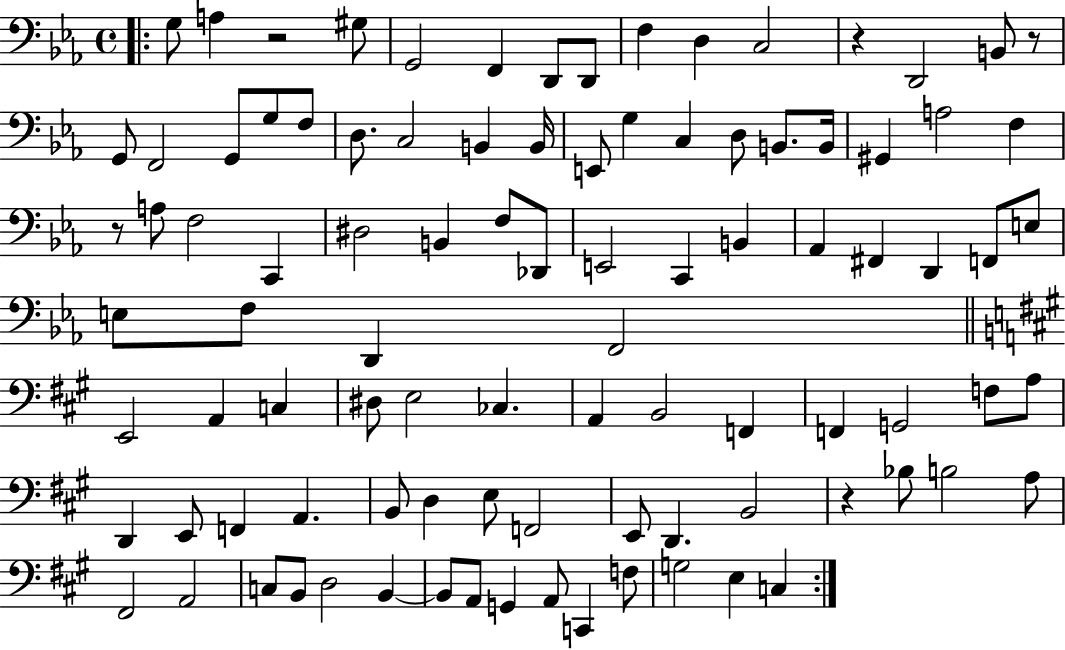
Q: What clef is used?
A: bass